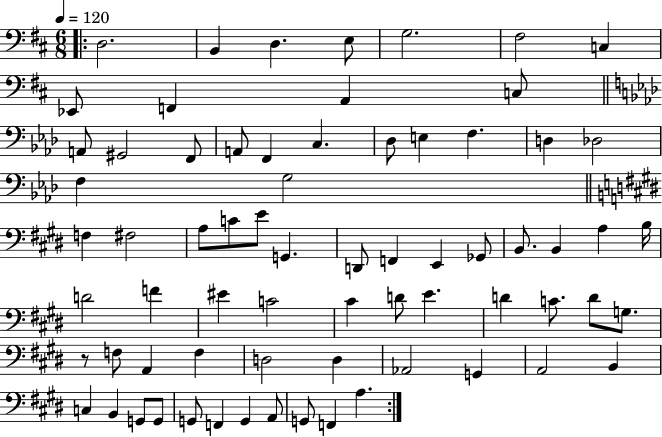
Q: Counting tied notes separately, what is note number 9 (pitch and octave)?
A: F2